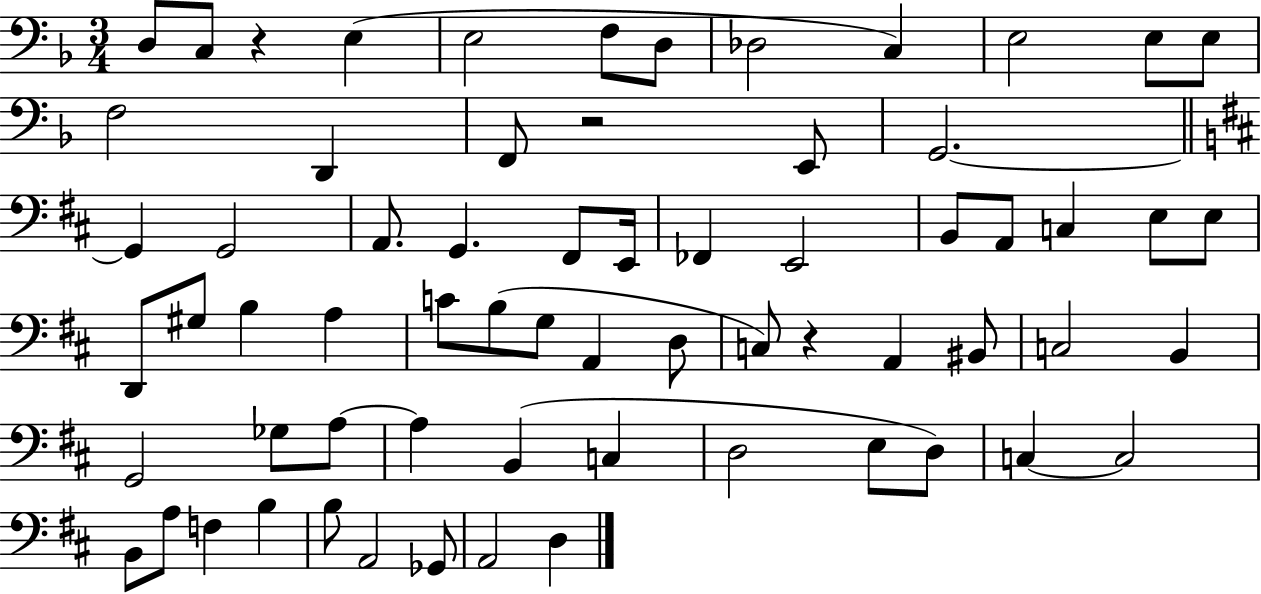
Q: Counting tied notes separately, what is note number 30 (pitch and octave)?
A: D2